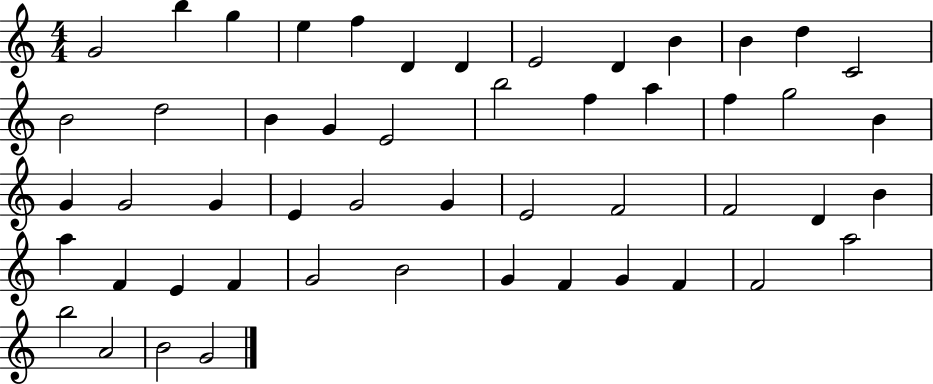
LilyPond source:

{
  \clef treble
  \numericTimeSignature
  \time 4/4
  \key c \major
  g'2 b''4 g''4 | e''4 f''4 d'4 d'4 | e'2 d'4 b'4 | b'4 d''4 c'2 | \break b'2 d''2 | b'4 g'4 e'2 | b''2 f''4 a''4 | f''4 g''2 b'4 | \break g'4 g'2 g'4 | e'4 g'2 g'4 | e'2 f'2 | f'2 d'4 b'4 | \break a''4 f'4 e'4 f'4 | g'2 b'2 | g'4 f'4 g'4 f'4 | f'2 a''2 | \break b''2 a'2 | b'2 g'2 | \bar "|."
}